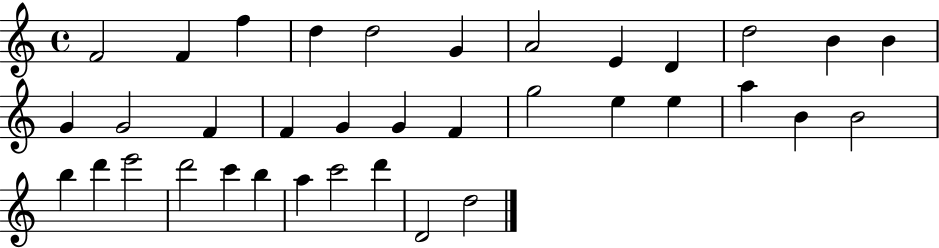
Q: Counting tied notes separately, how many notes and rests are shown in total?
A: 36